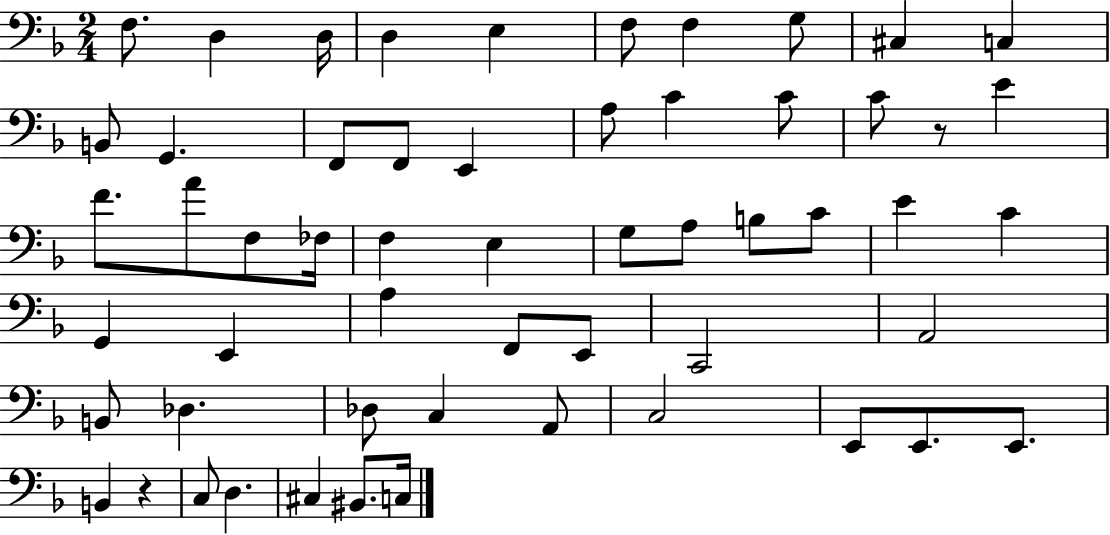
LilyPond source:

{
  \clef bass
  \numericTimeSignature
  \time 2/4
  \key f \major
  f8. d4 d16 | d4 e4 | f8 f4 g8 | cis4 c4 | \break b,8 g,4. | f,8 f,8 e,4 | a8 c'4 c'8 | c'8 r8 e'4 | \break f'8. a'8 f8 fes16 | f4 e4 | g8 a8 b8 c'8 | e'4 c'4 | \break g,4 e,4 | a4 f,8 e,8 | c,2 | a,2 | \break b,8 des4. | des8 c4 a,8 | c2 | e,8 e,8. e,8. | \break b,4 r4 | c8 d4. | cis4 bis,8. c16 | \bar "|."
}